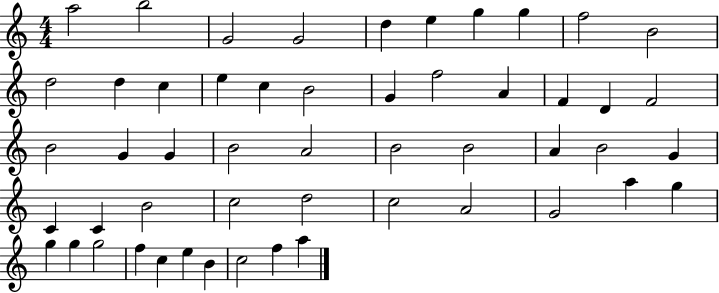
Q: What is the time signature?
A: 4/4